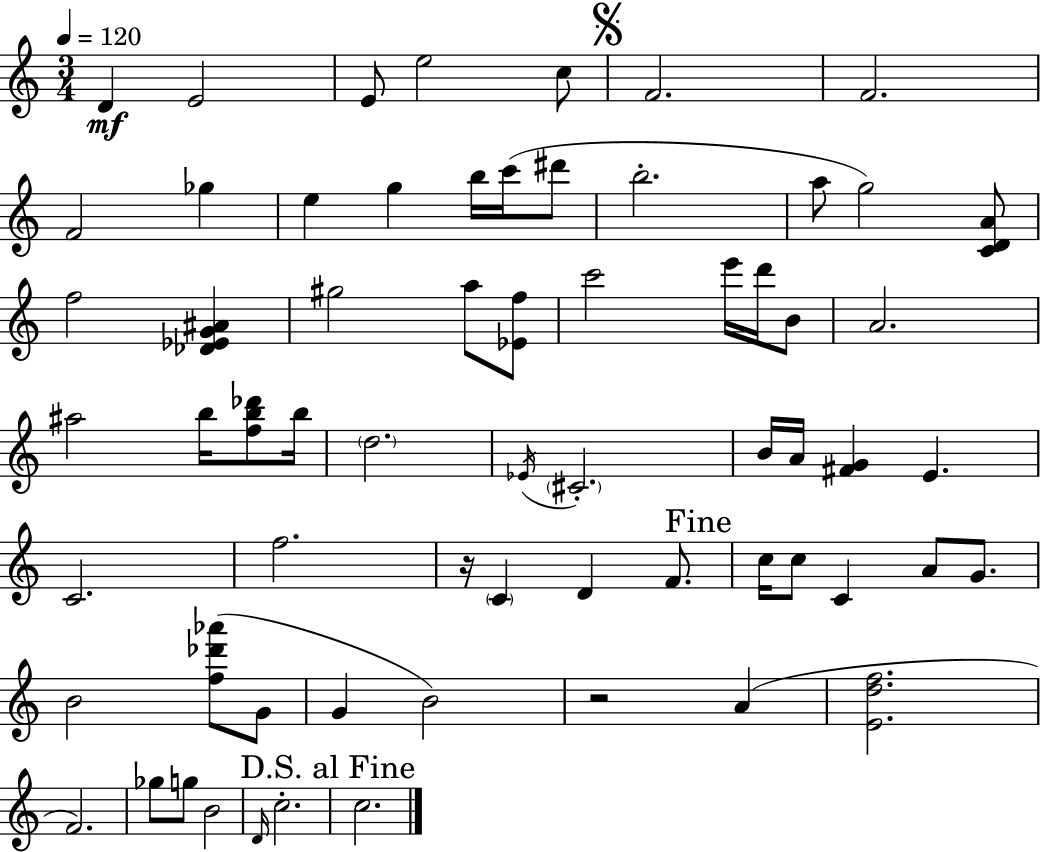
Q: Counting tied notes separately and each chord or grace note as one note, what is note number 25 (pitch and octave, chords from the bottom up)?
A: E6